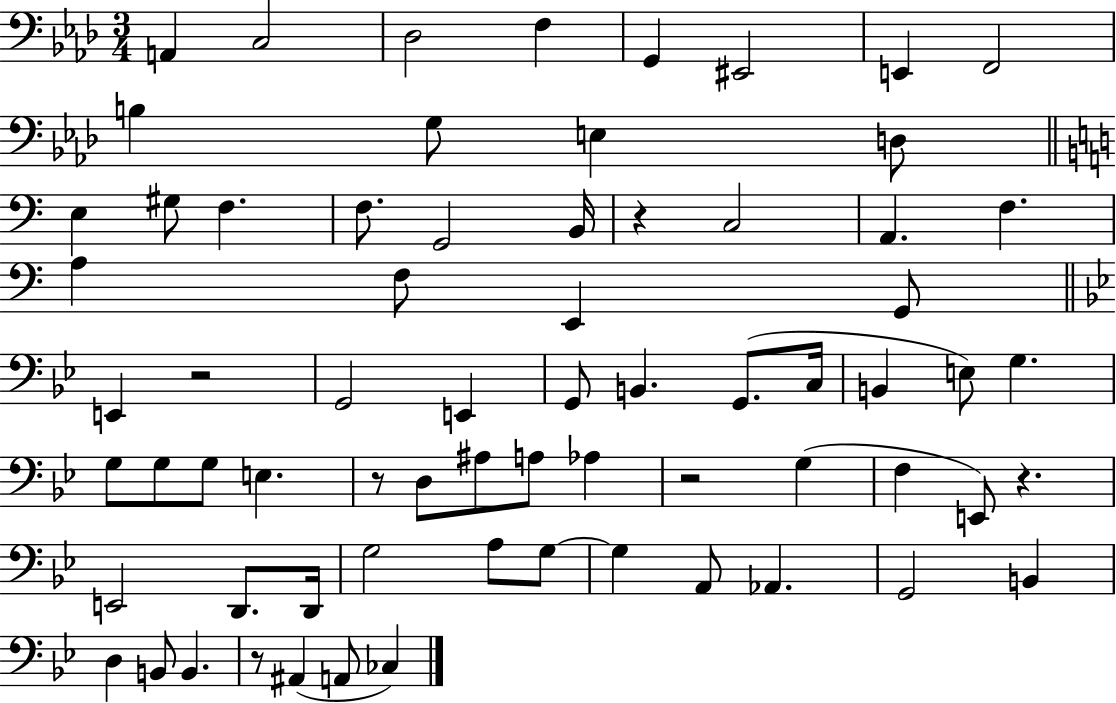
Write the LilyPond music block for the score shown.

{
  \clef bass
  \numericTimeSignature
  \time 3/4
  \key aes \major
  a,4 c2 | des2 f4 | g,4 eis,2 | e,4 f,2 | \break b4 g8 e4 d8 | \bar "||" \break \key c \major e4 gis8 f4. | f8. g,2 b,16 | r4 c2 | a,4. f4. | \break a4 f8 e,4 g,8 | \bar "||" \break \key g \minor e,4 r2 | g,2 e,4 | g,8 b,4. g,8.( c16 | b,4 e8) g4. | \break g8 g8 g8 e4. | r8 d8 ais8 a8 aes4 | r2 g4( | f4 e,8) r4. | \break e,2 d,8. d,16 | g2 a8 g8~ | g4 a,8 aes,4. | g,2 b,4 | \break d4 b,8 b,4. | r8 ais,4( a,8 ces4) | \bar "|."
}